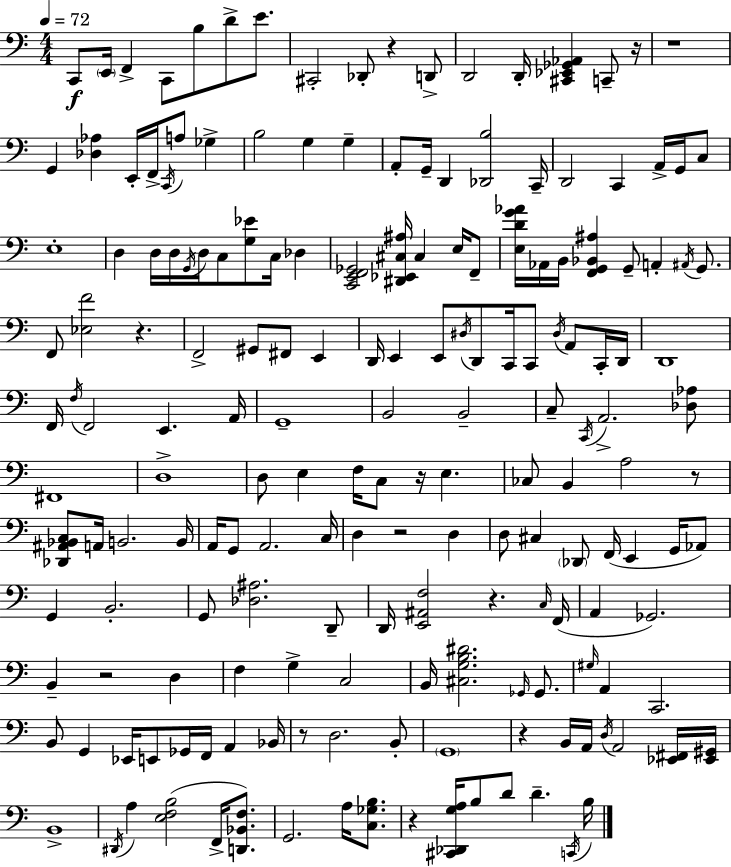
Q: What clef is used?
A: bass